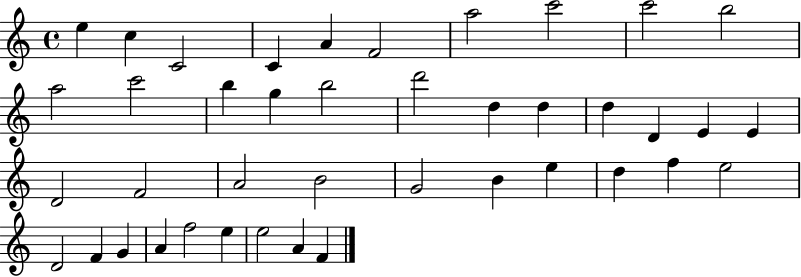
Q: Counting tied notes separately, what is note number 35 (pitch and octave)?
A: G4